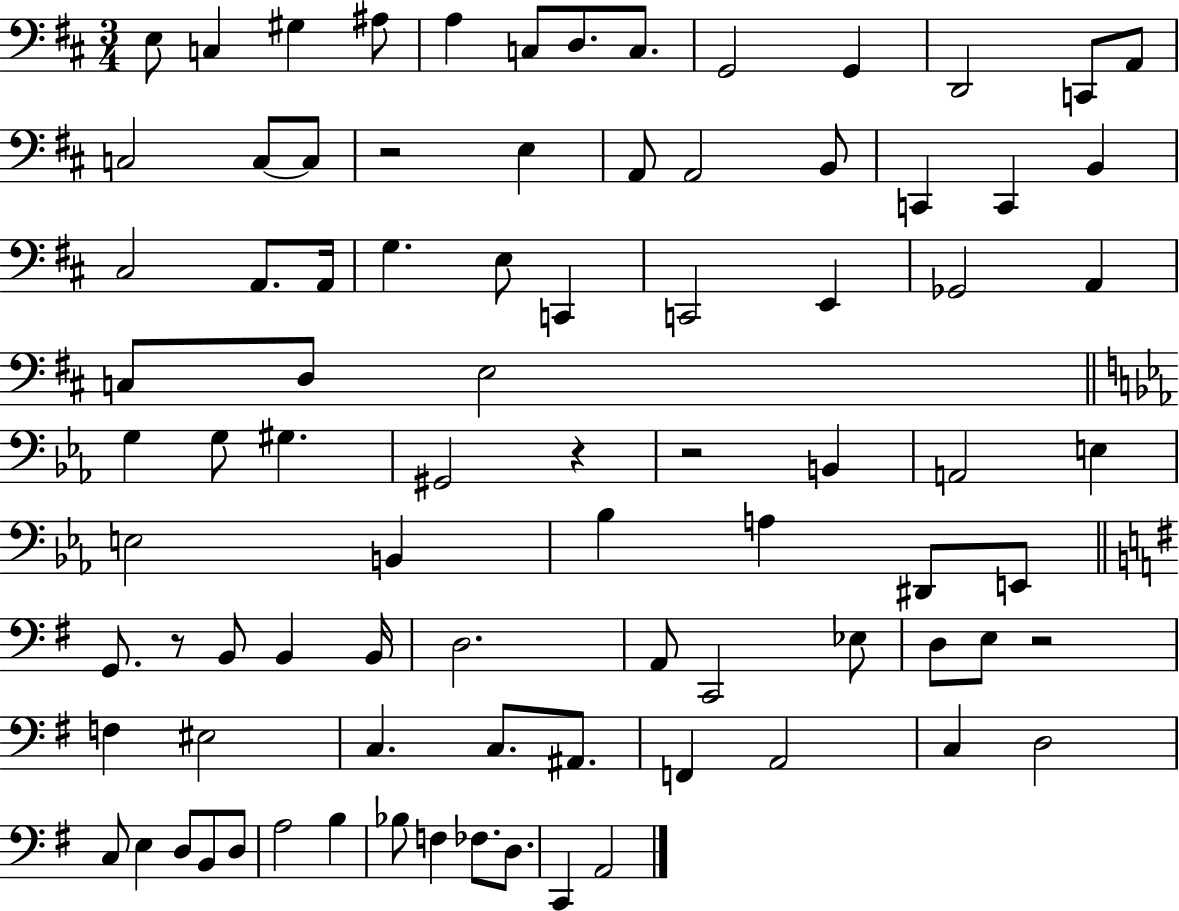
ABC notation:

X:1
T:
M:3/4
L:1/8
K:D clef=bass
E, =C,2 ^G,2 ^A, | A,2 =C, D,3/2 =C,3/2 | G,,4 G,,2 | D,,4 =C,, A,, |
=C,4 =C,- =C, | z4 E,2 | A,, A,,4 B,, | =C,,2 =C,,2 B,,2 |
C,4 A,,3/2 A,,/2 | G,3 E, =C,,2 | =C,,4 E,,2 | _G,,4 A,,2 |
=C, D, E,4 ||
K:Cm clef=bass
G,2 G, ^G,3 | ^G,,4 z2 | z4 =B,,2 | =A,,4 =E,2 |
=E,4 =B,,2 | B,2 =A,2 ^D,, =E,, ||
K:G clef=bass
G,,3/2 z B,, B,,2 B,,/2 | D,6 | A,, C,,4 _E, | D, E, z4 |
=F,2 ^E,4 | C,3 C,3/2 ^A,,3/2 | =F,,2 A,,4 | C,2 D,4 |
C, E,2 D, B,, D, | A,4 B,2 | _B, =F,2 _F,3/2 D,3/2 | C,,2 A,,4 |]